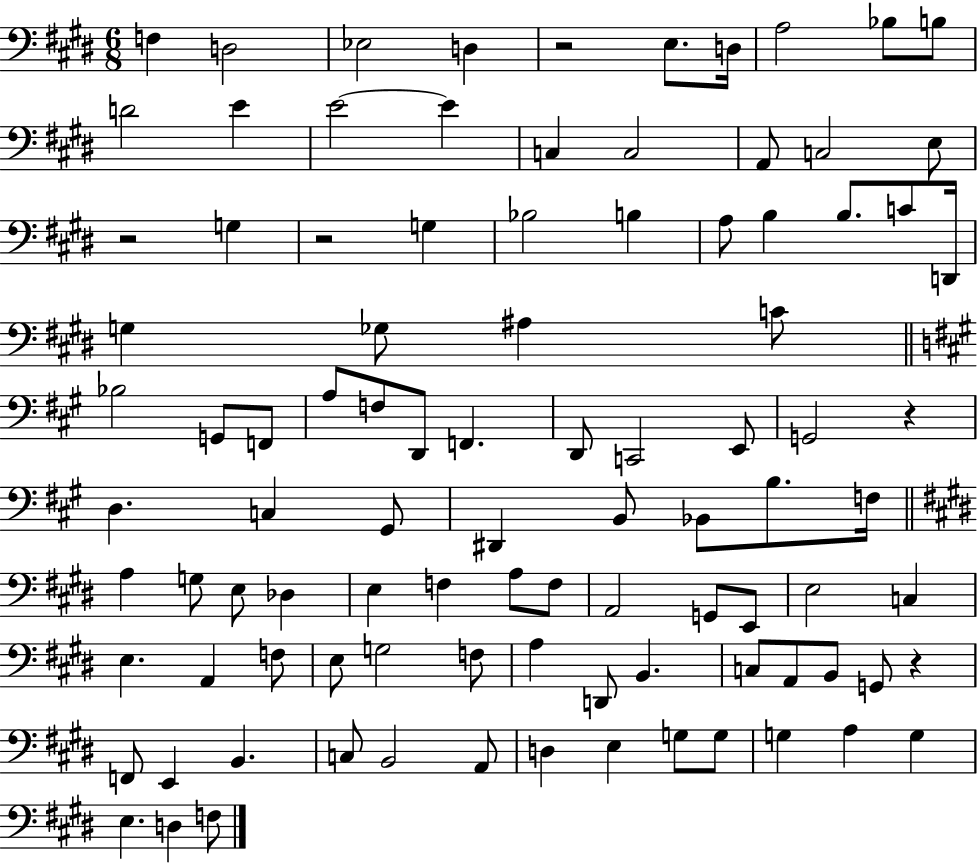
F3/q D3/h Eb3/h D3/q R/h E3/e. D3/s A3/h Bb3/e B3/e D4/h E4/q E4/h E4/q C3/q C3/h A2/e C3/h E3/e R/h G3/q R/h G3/q Bb3/h B3/q A3/e B3/q B3/e. C4/e D2/s G3/q Gb3/e A#3/q C4/e Bb3/h G2/e F2/e A3/e F3/e D2/e F2/q. D2/e C2/h E2/e G2/h R/q D3/q. C3/q G#2/e D#2/q B2/e Bb2/e B3/e. F3/s A3/q G3/e E3/e Db3/q E3/q F3/q A3/e F3/e A2/h G2/e E2/e E3/h C3/q E3/q. A2/q F3/e E3/e G3/h F3/e A3/q D2/e B2/q. C3/e A2/e B2/e G2/e R/q F2/e E2/q B2/q. C3/e B2/h A2/e D3/q E3/q G3/e G3/e G3/q A3/q G3/q E3/q. D3/q F3/e